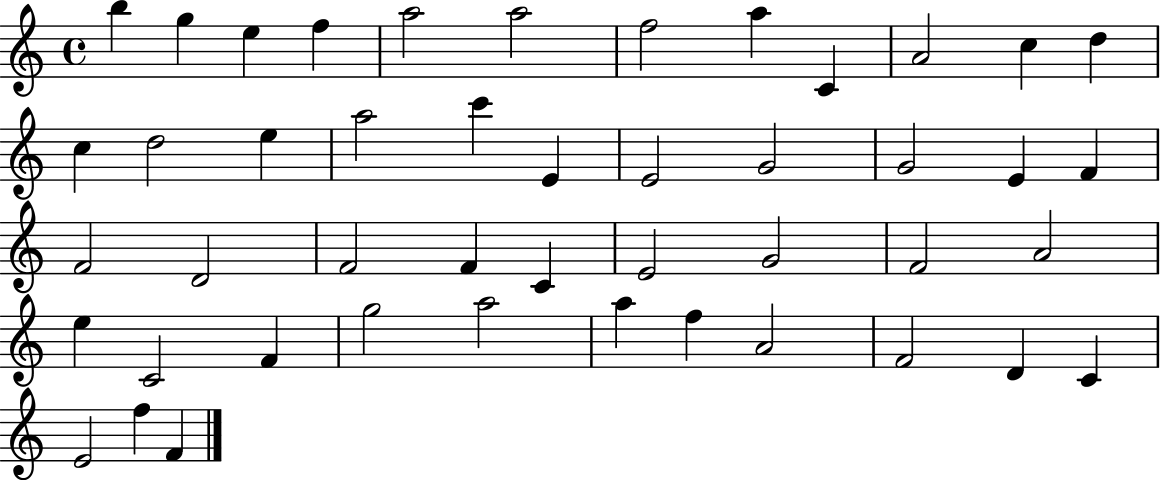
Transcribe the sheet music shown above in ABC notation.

X:1
T:
M:C
L:1/8
K:C
b2 g2 e2 f2 | a4 a4 | f4 a2 C2 | A4 c2 d2 |
c2 d4 e2 | a4 c'2 E2 | E4 G4 | G4 E2 F2 |
F4 D4 | F4 F2 C2 | E4 G4 | F4 A4 |
e2 C4 F2 | g4 a4 | a2 f2 A4 | F4 D2 C2 |
E4 f2 F2 |]